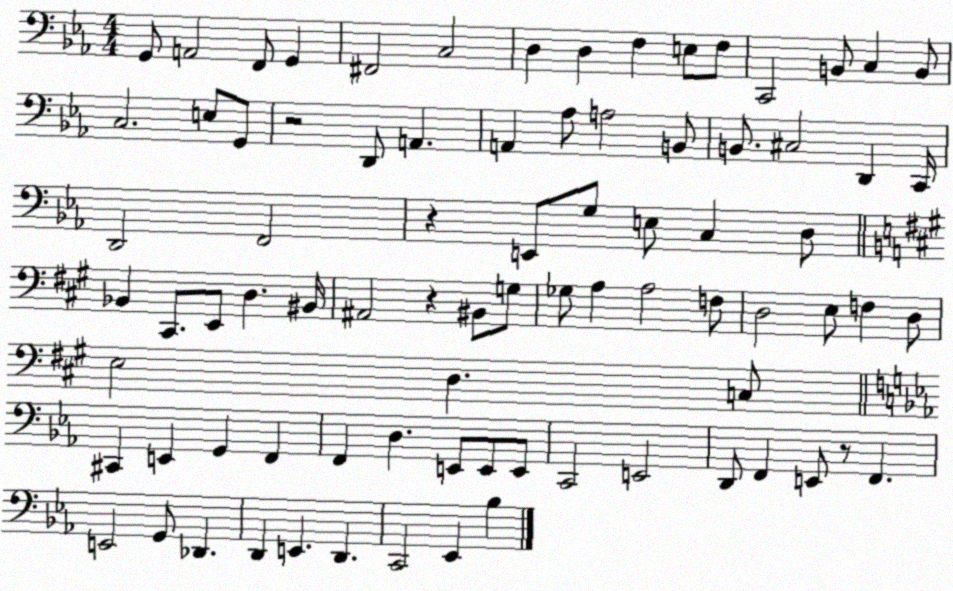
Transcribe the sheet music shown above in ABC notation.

X:1
T:
M:4/4
L:1/8
K:Eb clef=bass
G,, =A,,4 F,, G,,2 | ^F,,4 C,4 | D,2 D,2 F,2 =E, F, | C,,4 =B,, C,2 =B,, |
C,6 =E, G,, | z4 D,, =A,,3 | =A,,2 _A, =A,4 =B,, | =B,,3/2 ^C,4 D,,2 =C,,/2 |
D,,4 F,,4 | z2 =E,, G, =E, C,2 D, ||
K:A clef=bass
_B,,2 C,,3/2 E,, D,3 ^B,,/2 | ^A,,4 z2 ^B,, =G, | _G, A,2 A,4 =F, | D,4 E, =F,2 D, |
E,4 D,3 =C, ||
K:Eb clef=bass
^C,,2 =E,,2 G,,2 F,,2 | F,,2 D,3 =E,, =E,, =E,, | C,,4 =E,,4 | D,, F,,2 =E,, z F,,3 |
=E,,4 G,, _D,,3 | D,,2 =E,,3 D,,3 | C,,4 E,,2 B,2 |]